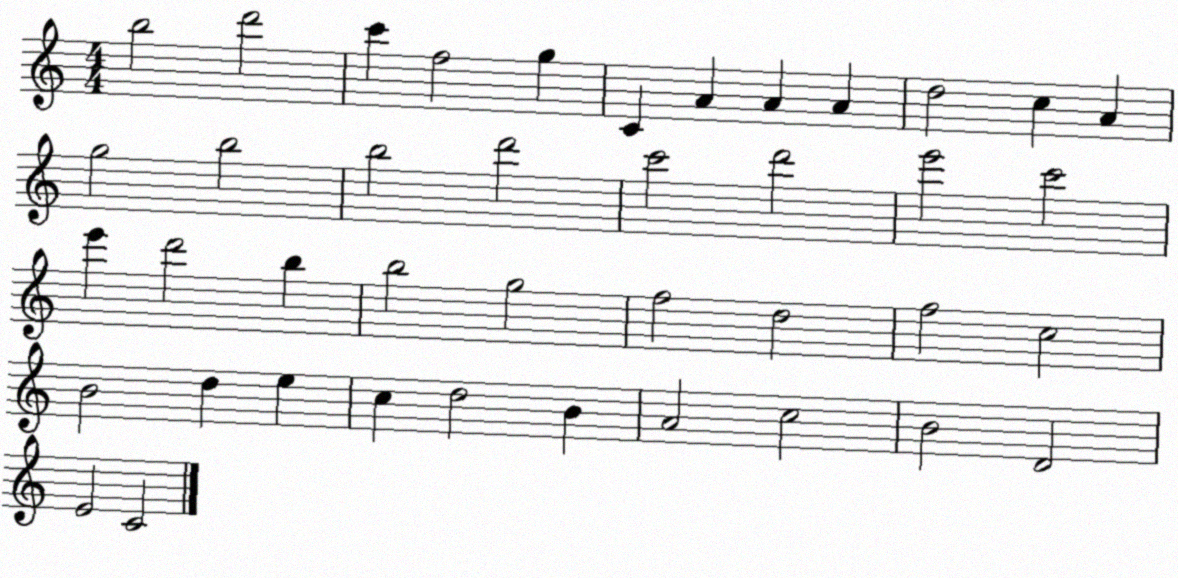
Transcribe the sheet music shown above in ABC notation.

X:1
T:
M:4/4
L:1/8
K:C
b4 d'4 | c'2 f4 g2 | C2 A2 A2 A2 | d4 c2 A2 |
g4 b4 | b4 d'4 | c'4 d'4 | e'4 c'4 |
e'2 d'4 b2 | b4 g4 | f4 d4 | f4 c4 |
B4 d2 e2 | c2 d4 B2 | A4 c4 | B4 D4 |
E4 C4 |]